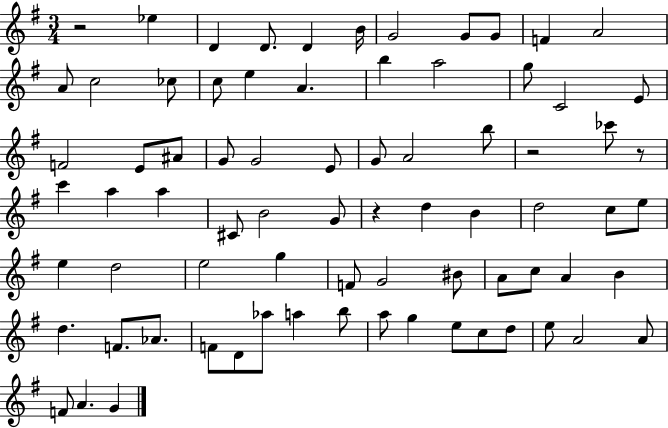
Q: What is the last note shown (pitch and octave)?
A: G4